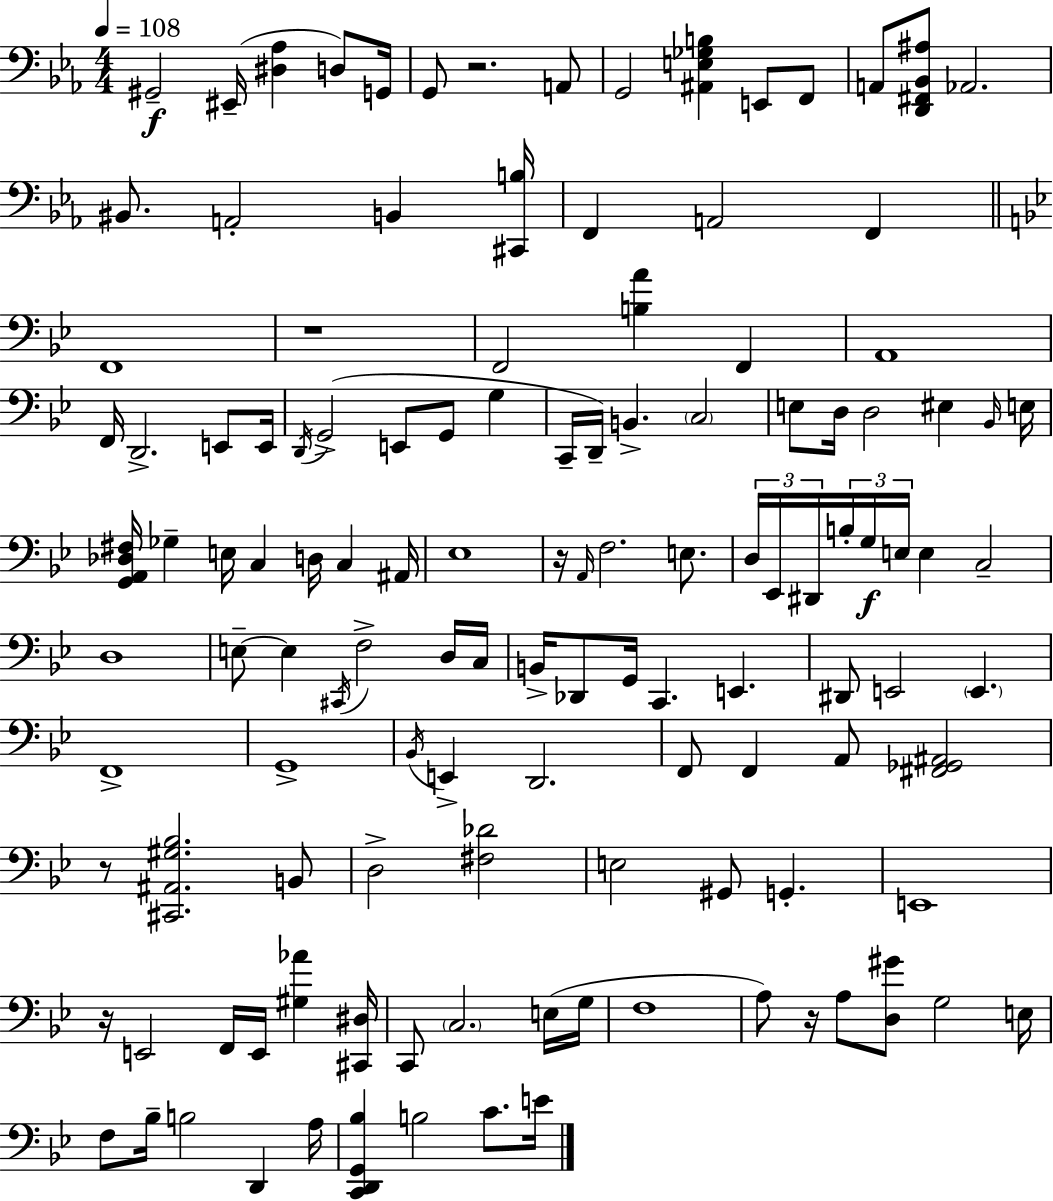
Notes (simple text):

G#2/h E#2/s [D#3,Ab3]/q D3/e G2/s G2/e R/h. A2/e G2/h [A#2,E3,Gb3,B3]/q E2/e F2/e A2/e [D2,F#2,Bb2,A#3]/e Ab2/h. B#2/e. A2/h B2/q [C#2,B3]/s F2/q A2/h F2/q F2/w R/w F2/h [B3,A4]/q F2/q A2/w F2/s D2/h. E2/e E2/s {D2/s} G2/h E2/e G2/e G3/q C2/s D2/s B2/q. C3/h E3/e D3/s D3/h E#3/q {Bb2/s} E3/s [G2,A2,Db3,F#3]/s Gb3/q E3/s C3/q D3/s C3/q A#2/s Eb3/w R/s {A2/s} F3/h. E3/e. 3(D3/s Eb2/s D#2/s) 3(B3/s G3/s E3/s) E3/q C3/h D3/w E3/e E3/q {C#2/s} F3/h D3/s C3/s B2/s Db2/e G2/s C2/q. E2/q. D#2/e E2/h E2/q. F2/w G2/w {Bb2/s} E2/q D2/h. F2/e F2/q A2/e [F#2,Gb2,A#2]/h R/e [C#2,A#2,G#3,Bb3]/h. B2/e D3/h [F#3,Db4]/h E3/h G#2/e G2/q. E2/w R/s E2/h F2/s E2/s [G#3,Ab4]/q [C#2,D#3]/s C2/e C3/h. E3/s G3/s F3/w A3/e R/s A3/e [D3,G#4]/e G3/h E3/s F3/e Bb3/s B3/h D2/q A3/s [C2,D2,G2,Bb3]/q B3/h C4/e. E4/s